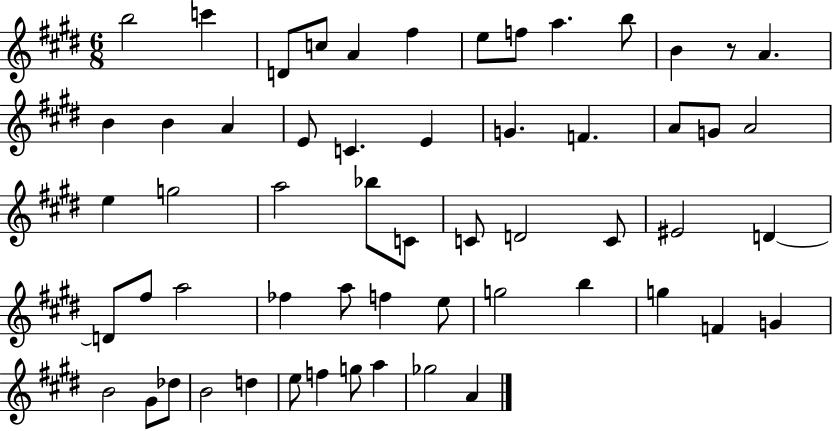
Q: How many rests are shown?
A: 1